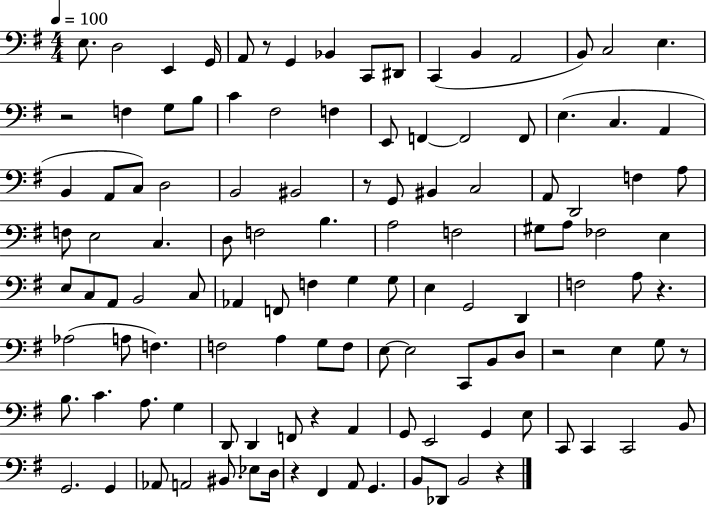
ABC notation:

X:1
T:
M:4/4
L:1/8
Q:1/4=100
K:G clef=bass
E,3/2 D,4 E,,2 G,,/2 | A,, z G,,2 _B,,2 C,, ^D,, | (C,,2 B,,2 A,,4 | B,,) C,4 E,3 |
z4 =F,2 G, B, | C2 F,4 =F,2 | E,, =F,,2- =F,,4 =F,, | (E,3 C,3 A,,2 |
B,,2 A,, C,) D,4 | B,,4 ^B,,4 | z G,, ^B,,2 C,4 | A,, D,,4 =F,2 A, |
=F, E,4 C,3 | D, =F,4 B,3 | A,4 =F,4 | ^G, A, _F,4 E,2 |
E, C, A,, B,,4 C, | _A,,2 =F,, =F,2 G,2 G, | E,2 G,,4 D,,2 | =F,4 A, z3 |
(_A,4 =A, =F,3) | =F,4 A,2 G, =F, | E,- E,4 C,, B,, D, | z4 E,2 G, z |
B,3/2 C3 A,3/2 G,2 | D,, D,,2 =F,, z2 A,,2 | G,, E,,4 G,,2 E, | C,, C,,2 C,,4 B,, |
G,,6 G,,2 | _A,, =A,,4 ^B,,3/2 _E, D,/2 | z2 F,,2 A,, G,,3 | B,, _D,, B,,4 z2 |]